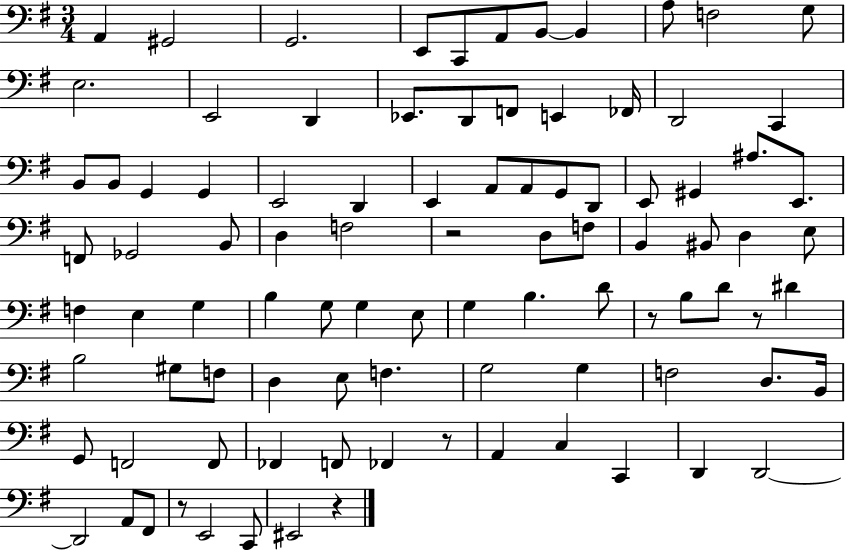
X:1
T:
M:3/4
L:1/8
K:G clef=bass
A,,2 ^G,,4 | G,,6 | E,, C,, A,, B,,- B,,2 | A, =F,4 G, |
E,6 | E,,4 D,,2 | _E,,3/2 D,, =F,, =E,,2 _F,,/2 | D,,4 C,,2 |
B,, B,, G,,2 G,,2 | E,,4 D,,2 | E,,2 A,, A,, G,, D,, | E,, ^G,,2 ^A,3/2 E,,3/2 |
=F,, _G,,4 B,, | D,2 =F,4 | z4 D, =F, | B,,2 ^B,, D,2 E, |
=F,2 E,2 G,2 | B,2 G, G,2 E, | G,2 B,3 D | z B, D z ^D2 |
B,4 ^G, =F, | D,2 E, =F,3 | G,4 G,2 | =F,4 D,3/2 B,,/2 |
G,, =F,,4 =F,, | _F,,2 =F,, _F,,2 z | A,,2 C,2 C,,2 | D,,2 D,,4- |
D,,4 A,, F,, | z E,,4 C,, | ^E,,4 z2 |]